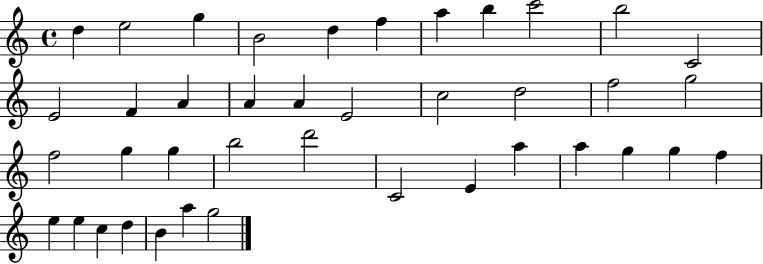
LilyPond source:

{
  \clef treble
  \time 4/4
  \defaultTimeSignature
  \key c \major
  d''4 e''2 g''4 | b'2 d''4 f''4 | a''4 b''4 c'''2 | b''2 c'2 | \break e'2 f'4 a'4 | a'4 a'4 e'2 | c''2 d''2 | f''2 g''2 | \break f''2 g''4 g''4 | b''2 d'''2 | c'2 e'4 a''4 | a''4 g''4 g''4 f''4 | \break e''4 e''4 c''4 d''4 | b'4 a''4 g''2 | \bar "|."
}